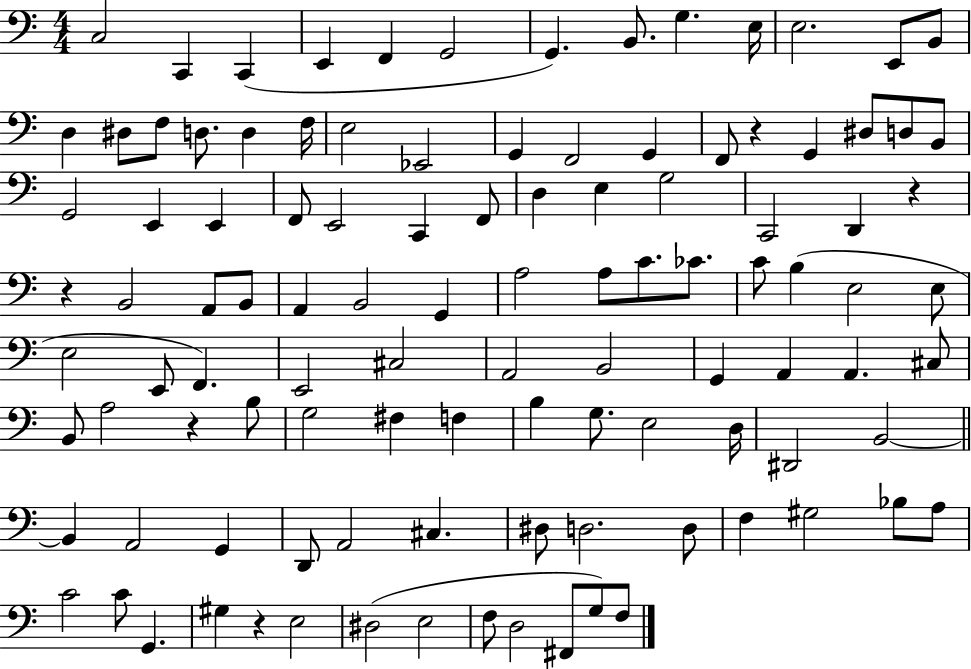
{
  \clef bass
  \numericTimeSignature
  \time 4/4
  \key c \major
  c2 c,4 c,4( | e,4 f,4 g,2 | g,4.) b,8. g4. e16 | e2. e,8 b,8 | \break d4 dis8 f8 d8. d4 f16 | e2 ees,2 | g,4 f,2 g,4 | f,8 r4 g,4 dis8 d8 b,8 | \break g,2 e,4 e,4 | f,8 e,2 c,4 f,8 | d4 e4 g2 | c,2 d,4 r4 | \break r4 b,2 a,8 b,8 | a,4 b,2 g,4 | a2 a8 c'8. ces'8. | c'8 b4( e2 e8 | \break e2 e,8 f,4.) | e,2 cis2 | a,2 b,2 | g,4 a,4 a,4. cis8 | \break b,8 a2 r4 b8 | g2 fis4 f4 | b4 g8. e2 d16 | dis,2 b,2~ | \break \bar "||" \break \key c \major b,4 a,2 g,4 | d,8 a,2 cis4. | dis8 d2. d8 | f4 gis2 bes8 a8 | \break c'2 c'8 g,4. | gis4 r4 e2 | dis2( e2 | f8 d2 fis,8 g8) f8 | \break \bar "|."
}